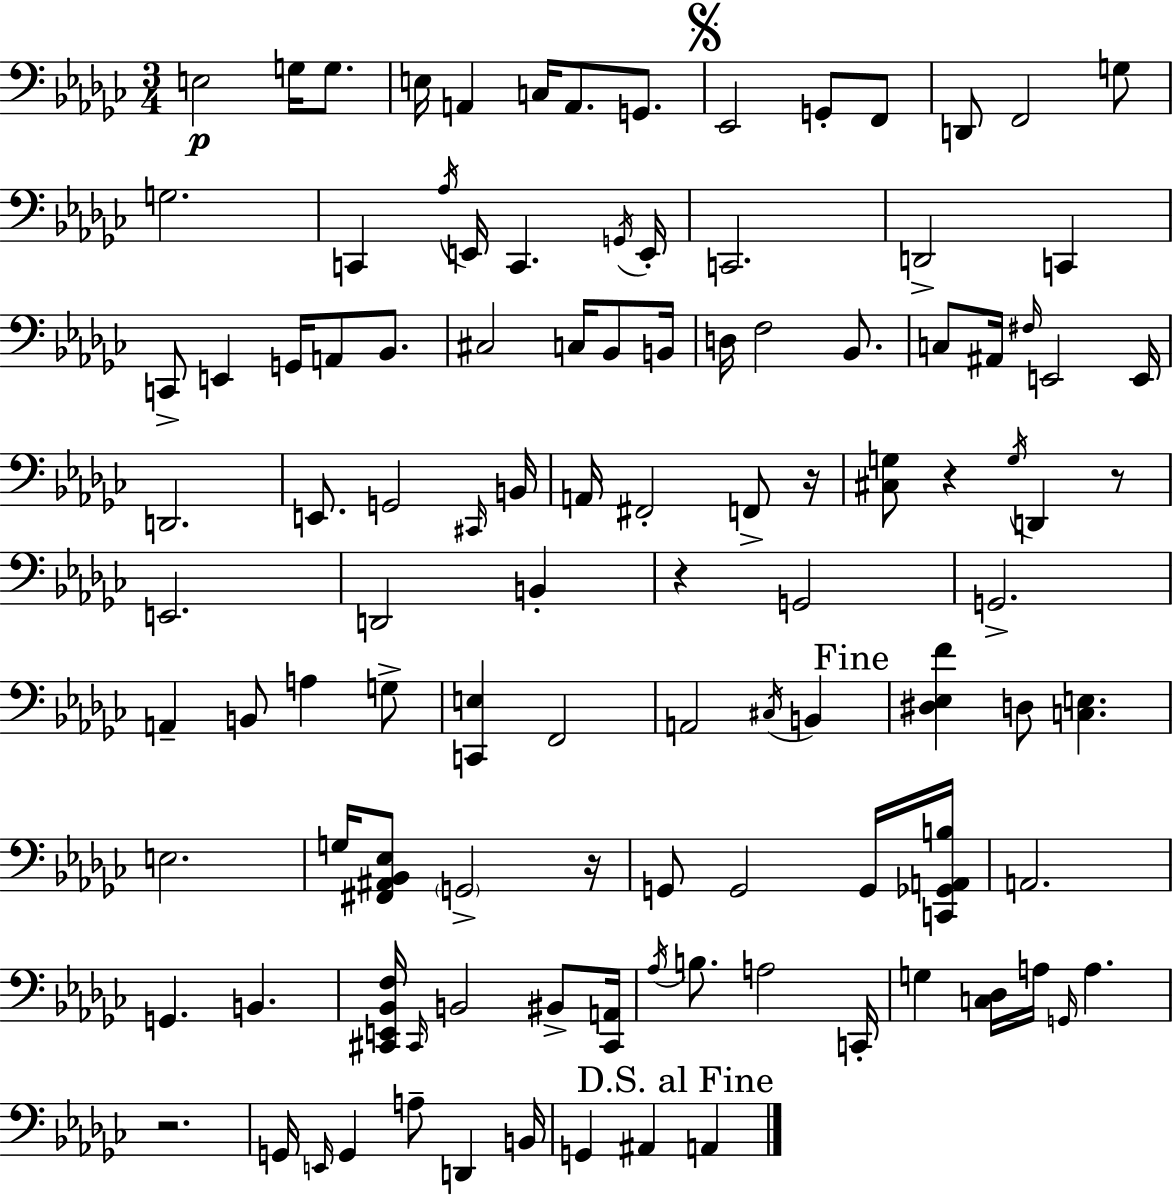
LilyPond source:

{
  \clef bass
  \numericTimeSignature
  \time 3/4
  \key ees \minor
  e2\p g16 g8. | e16 a,4 c16 a,8. g,8. | \mark \markup { \musicglyph "scripts.segno" } ees,2 g,8-. f,8 | d,8 f,2 g8 | \break g2. | c,4 \acciaccatura { aes16 } e,16 c,4. \acciaccatura { g,16 } e,16-. | c,2. | d,2-> c,4 | \break c,8-> e,4 g,16 a,8 bes,8. | cis2 c16 bes,8 b,16 | d16 f2 bes,8. | c8 ais,16 \grace { fis16 } e,2 e,16 | \break d,2. | e,8. g,2 \grace { cis,16 } b,16 | a,16 fis,2-. f,8-> r16 | <cis g>8 r4 \acciaccatura { g16 } d,4 r8 | \break e,2. | d,2 b,4-. | r4 g,2 | g,2.-> | \break a,4-- b,8 a4 g8-> | <c, e>4 f,2 | a,2 \acciaccatura { cis16 } b,4 | \once \override Score.RehearsalMark.break-visibility = #begin-of-line-invisible \once \override Score.RehearsalMark.self-alignment-X = #RIGHT \mark "Fine" <dis ees f'>4 d8 <c e>4. | \break e2. | g16 <fis, ais, bes, ees>8 \parenthesize g,2-> r16 | g,8 g,2 g,16 <c, ges, a, b>16 | a,2. | \break g,4. b,4. | <cis, e, bes, f>16 \grace { cis,16 } b,2 bis,8-> <cis, a,>16 | \acciaccatura { aes16 } b8. a2 c,16-. | g4 <c des>16 a16 \grace { g,16 } a4. | \break r2. | g,16 \grace { e,16 } g,4 a8-- d,4 b,16 | g,4 ais,4 a,4 | \once \override Score.RehearsalMark.break-visibility = #begin-of-line-invisible \once \override Score.RehearsalMark.self-alignment-X = #RIGHT \mark "D.S. al Fine" \bar "|."
}